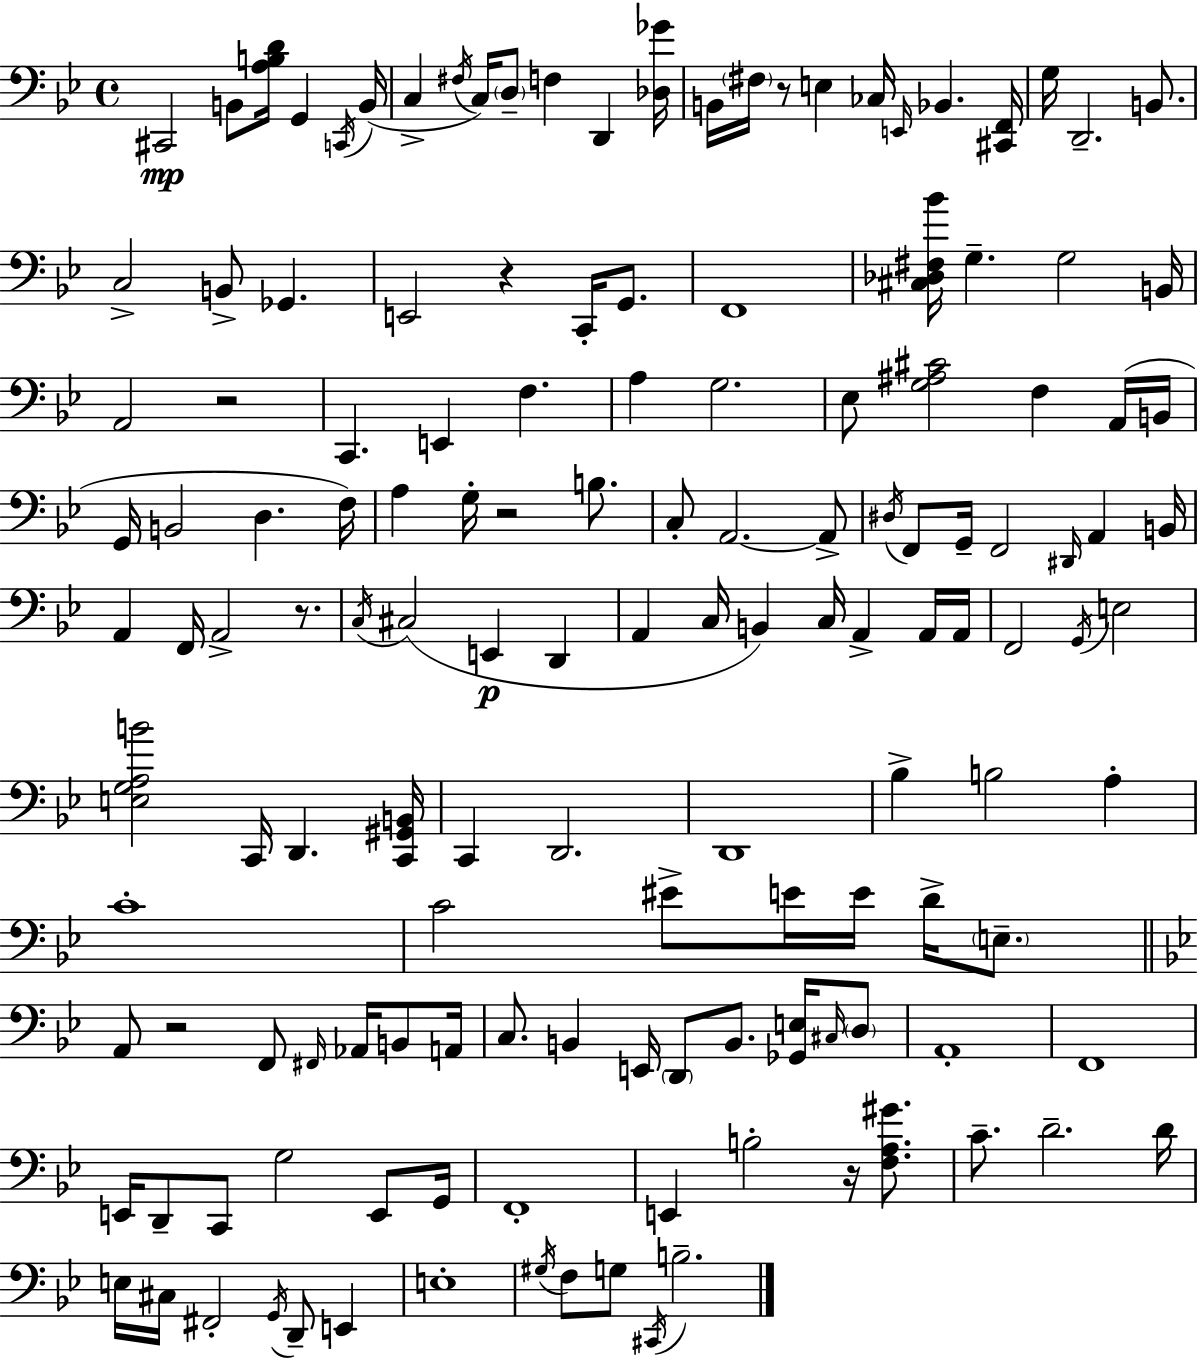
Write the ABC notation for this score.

X:1
T:
M:C
L:1/8
K:Gm clef=bass
!mp!^C,,4 =B,, [A,=B,D]/2 G,,2 {/=C,,/2} (=B,,/2 | !accent!C,2 {/^F,/2} C,/2) !tenuto!D, =F,2 D,,2 [_D,_G]/2 | =B,,/2 ^F,/2 z =E,2 _C,/2 {=E,,/2} _B,,3 [^C,,=F,,]/2 | G,/2 !tenuto!D,,6 =B,,3/2 |
!accent!C,4 !accent!=B,, _G,,3 | =E,,4 z2 .C,,/2 G,,3/2 | F,,8 | [^C,_D,^F,B]/2 !tenuto!G,3 G,4 =B,,/2 |
A,,4 z4 | C,,3 =E,,2 F,3 | A,2 G,6 | E, [G,^A,^C]4 F,2 (=A,,/2 =B,,/2 |
G,,/2 =B,,4 D,3 F,/2) | A,2 .G,/2 z4 =B,3/2 | .C, A,,6- !accent!A,, | {/^D,/2} F,, !tenuto!G,,/2 F,,4 {^D,,/2} A,,2 =B,,/2 |
A,,2 F,,/2 !accent!A,,4 z3/2 | {/C,/2} (^C,4 !p!=E,,2 D,,2 | A,,2 C,/2 =B,,2) C,/2 !accent!A,,2 A,,/2 A,,/2 | F,,4 {/G,,/2} =E,4 |
[=E,G,A,=B]4 C,,/2 D,,3 [C,,^G,,=B,,]/2 | C,,2 D,,6 | D,,8 | !accent!B,2 =B,4 .A,2 |
.C8 | C4 !accent!^E =E/2 =E/2 !accent!D/2 !tenuto!=E,3/2 ||
K:Bb clef=bass
A,, z4 F,, {^F,,/2} _A,,/2 =B,, =A,,/2 | C,3/2 =B,,2 =E,,/2 D,, =B,,3/2 [_G,,=E,]/2 {^C,/2} D, | .A,,8 | F,,8 |
=E,,/2 !tenuto!D,, C,, G,4 =E,, G,,/2 | .F,,8 | =E,,2 .=B,4 z/2 [F,A,^G]3/2 | !tenuto!C3/2 !tenuto!D6 D/2 |
=E,/2 ^C,/2 .^F,,4 {/G,,/2} !tenuto!D,, =E,,2 | .=E,8 | {/^G,/2} F, =G, {/^C,,/2} !tenuto!=B,6 |]